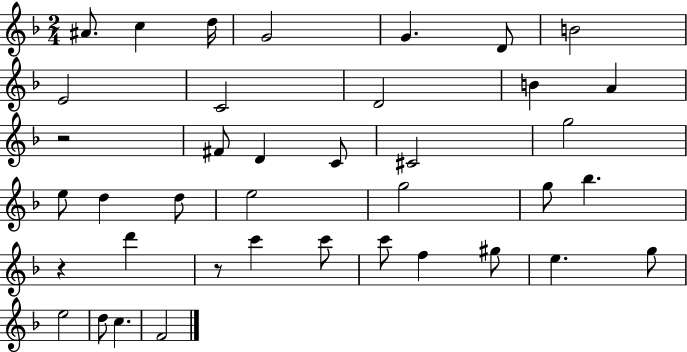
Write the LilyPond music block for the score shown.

{
  \clef treble
  \numericTimeSignature
  \time 2/4
  \key f \major
  ais'8. c''4 d''16 | g'2 | g'4. d'8 | b'2 | \break e'2 | c'2 | d'2 | b'4 a'4 | \break r2 | fis'8 d'4 c'8 | cis'2 | g''2 | \break e''8 d''4 d''8 | e''2 | g''2 | g''8 bes''4. | \break r4 d'''4 | r8 c'''4 c'''8 | c'''8 f''4 gis''8 | e''4. g''8 | \break e''2 | d''8 c''4. | f'2 | \bar "|."
}